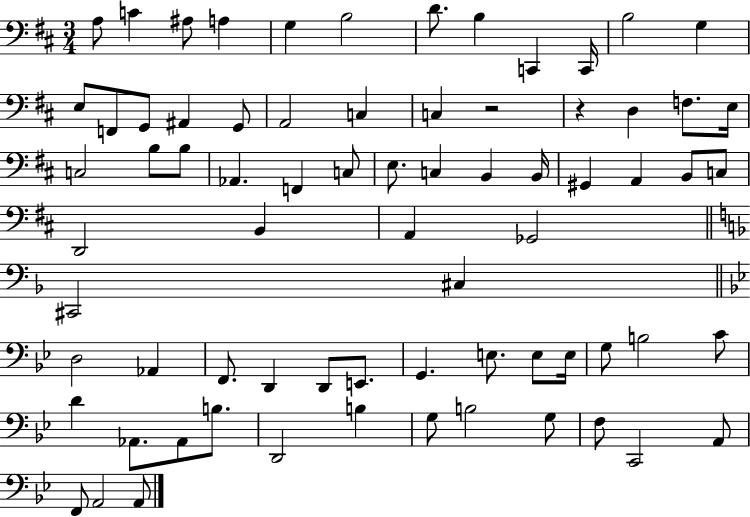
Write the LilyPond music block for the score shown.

{
  \clef bass
  \numericTimeSignature
  \time 3/4
  \key d \major
  a8 c'4 ais8 a4 | g4 b2 | d'8. b4 c,4 c,16 | b2 g4 | \break e8 f,8 g,8 ais,4 g,8 | a,2 c4 | c4 r2 | r4 d4 f8. e16 | \break c2 b8 b8 | aes,4. f,4 c8 | e8. c4 b,4 b,16 | gis,4 a,4 b,8 c8 | \break d,2 b,4 | a,4 ges,2 | \bar "||" \break \key f \major cis,2 cis4 | \bar "||" \break \key g \minor d2 aes,4 | f,8. d,4 d,8 e,8. | g,4. e8. e8 e16 | g8 b2 c'8 | \break d'4 aes,8. aes,8 b8. | d,2 b4 | g8 b2 g8 | f8 c,2 a,8 | \break f,8 a,2 a,8 | \bar "|."
}